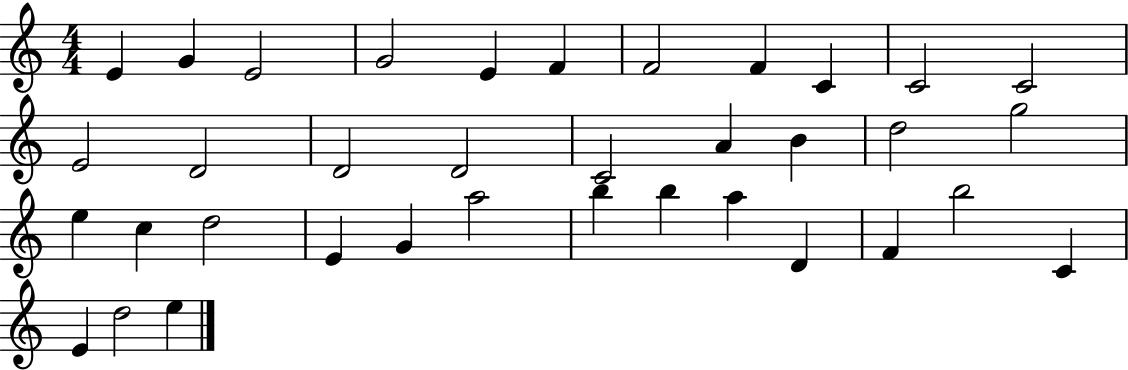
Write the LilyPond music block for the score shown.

{
  \clef treble
  \numericTimeSignature
  \time 4/4
  \key c \major
  e'4 g'4 e'2 | g'2 e'4 f'4 | f'2 f'4 c'4 | c'2 c'2 | \break e'2 d'2 | d'2 d'2 | c'2 a'4 b'4 | d''2 g''2 | \break e''4 c''4 d''2 | e'4 g'4 a''2 | b''4 b''4 a''4 d'4 | f'4 b''2 c'4 | \break e'4 d''2 e''4 | \bar "|."
}